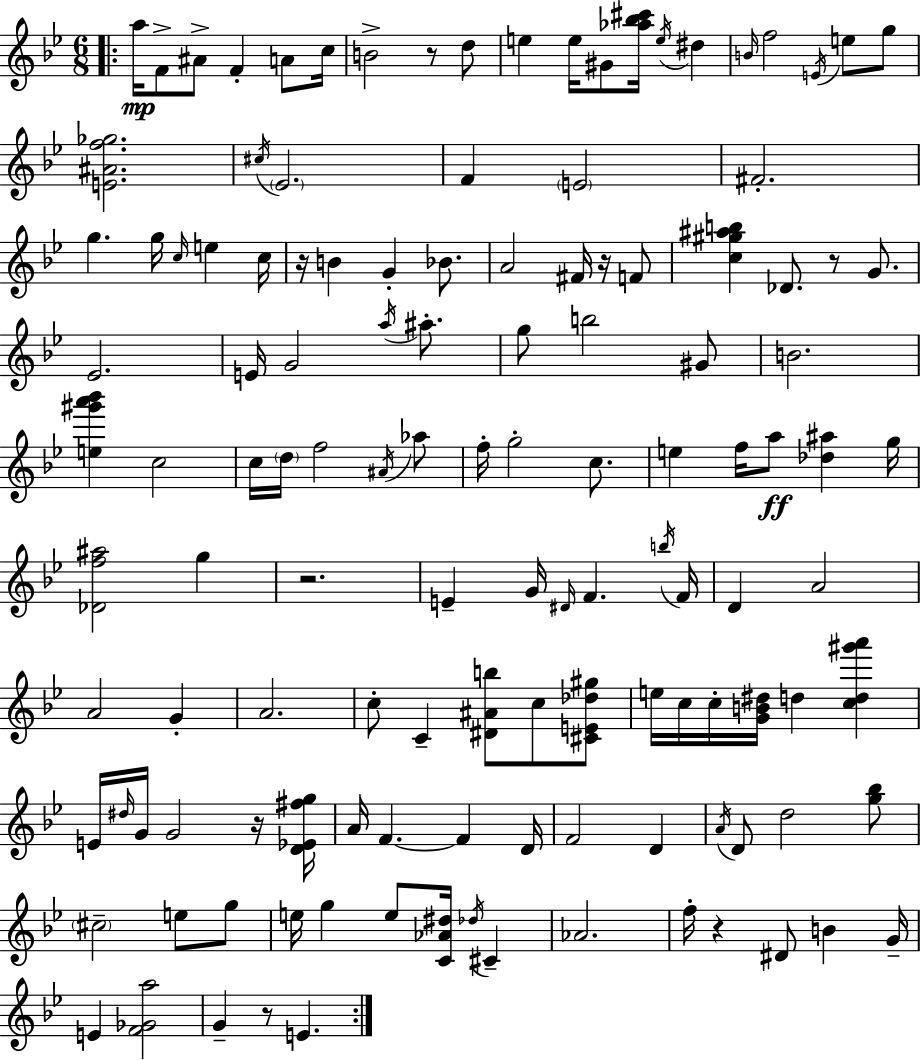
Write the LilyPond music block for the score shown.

{
  \clef treble
  \numericTimeSignature
  \time 6/8
  \key g \minor
  \repeat volta 2 { \bar ".|:" a''16\mp f'8-> ais'8-> f'4-. a'8 c''16 | b'2-> r8 d''8 | e''4 e''16 gis'8 <aes'' bes'' cis'''>16 \acciaccatura { e''16 } dis''4 | \grace { b'16 } f''2 \acciaccatura { e'16 } e''8 g''8 | \break <e' ais' f'' ges''>2. | \acciaccatura { cis''16 } \parenthesize ees'2. | f'4 \parenthesize e'2 | fis'2.-. | \break g''4. g''16 \grace { c''16 } e''4 c''16 | r16 b'4 g'4-. bes'8. | a'2 fis'16 r16 f'8 | <c'' gis'' ais'' b''>4 des'8. r8 g'8. | \break ees'2. | e'16 g'2 \acciaccatura { a''16 } ais''8.-. | g''8 b''2 gis'8 | b'2. | \break <e'' gis''' a''' bes'''>4 c''2 | c''16 \parenthesize d''16 f''2 \acciaccatura { ais'16 } aes''8 | f''16-. g''2-. c''8. | e''4 f''16 a''8\ff <des'' ais''>4 g''16 | \break <des' f'' ais''>2 g''4 | r2. | e'4-- g'16 \grace { dis'16 } f'4. \acciaccatura { b''16 } f'16 | d'4 a'2 | \break a'2 g'4-. | a'2. | c''8-. c'4-- <dis' ais' b''>8 c''8 <cis' e' des'' gis''>8 | e''16 c''16 c''16-. <g' b' dis''>16 d''4 <c'' d'' gis''' a'''>4 | \break e'16 \grace { dis''16 } g'16 g'2 r16 <d' ees' fis'' g''>16 | a'16 f'4.~ f'4 d'16 | f'2 d'4 | \acciaccatura { a'16 } d'8 d''2 <g'' bes''>8 | \break \parenthesize cis''2-- e''8 g''8 | e''16 g''4 e''8 <c' aes' dis''>16 \acciaccatura { des''16 } cis'4-- | aes'2. | f''16-. r4 dis'8 b'4 g'16-- | \break e'4 <f' ges' a''>2 | g'4-- r8 e'4. | }
}